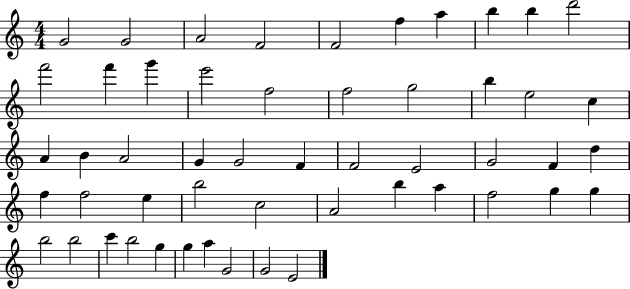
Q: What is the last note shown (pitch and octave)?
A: E4